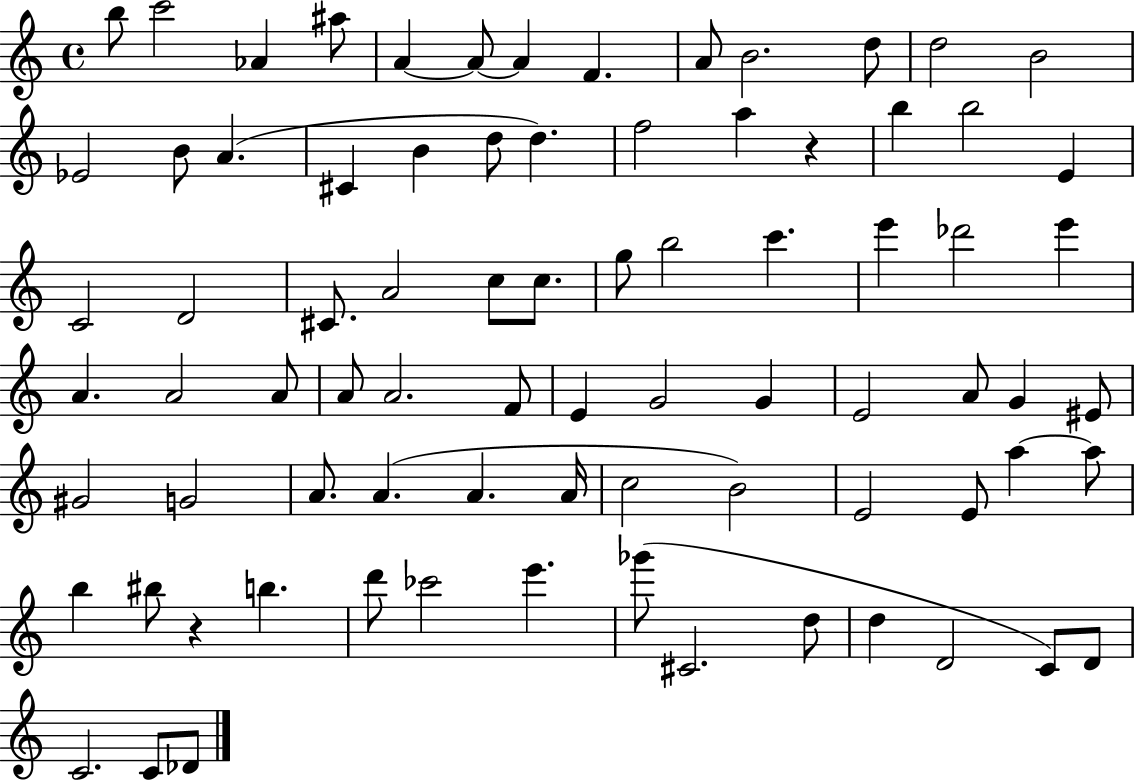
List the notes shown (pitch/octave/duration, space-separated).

B5/e C6/h Ab4/q A#5/e A4/q A4/e A4/q F4/q. A4/e B4/h. D5/e D5/h B4/h Eb4/h B4/e A4/q. C#4/q B4/q D5/e D5/q. F5/h A5/q R/q B5/q B5/h E4/q C4/h D4/h C#4/e. A4/h C5/e C5/e. G5/e B5/h C6/q. E6/q Db6/h E6/q A4/q. A4/h A4/e A4/e A4/h. F4/e E4/q G4/h G4/q E4/h A4/e G4/q E#4/e G#4/h G4/h A4/e. A4/q. A4/q. A4/s C5/h B4/h E4/h E4/e A5/q A5/e B5/q B#5/e R/q B5/q. D6/e Cb6/h E6/q. Gb6/e C#4/h. D5/e D5/q D4/h C4/e D4/e C4/h. C4/e Db4/e